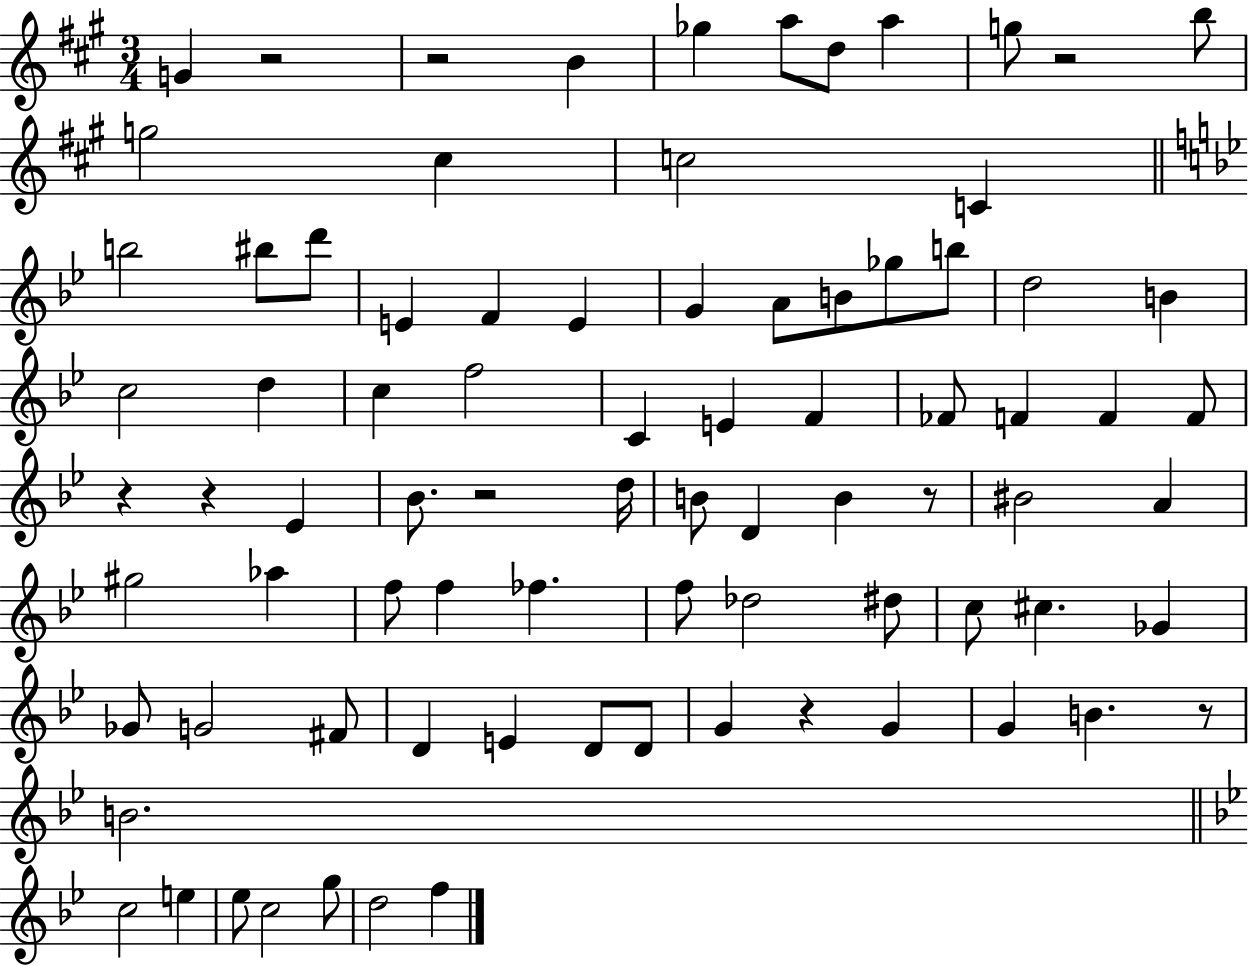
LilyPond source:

{
  \clef treble
  \numericTimeSignature
  \time 3/4
  \key a \major
  g'4 r2 | r2 b'4 | ges''4 a''8 d''8 a''4 | g''8 r2 b''8 | \break g''2 cis''4 | c''2 c'4 | \bar "||" \break \key bes \major b''2 bis''8 d'''8 | e'4 f'4 e'4 | g'4 a'8 b'8 ges''8 b''8 | d''2 b'4 | \break c''2 d''4 | c''4 f''2 | c'4 e'4 f'4 | fes'8 f'4 f'4 f'8 | \break r4 r4 ees'4 | bes'8. r2 d''16 | b'8 d'4 b'4 r8 | bis'2 a'4 | \break gis''2 aes''4 | f''8 f''4 fes''4. | f''8 des''2 dis''8 | c''8 cis''4. ges'4 | \break ges'8 g'2 fis'8 | d'4 e'4 d'8 d'8 | g'4 r4 g'4 | g'4 b'4. r8 | \break b'2. | \bar "||" \break \key bes \major c''2 e''4 | ees''8 c''2 g''8 | d''2 f''4 | \bar "|."
}